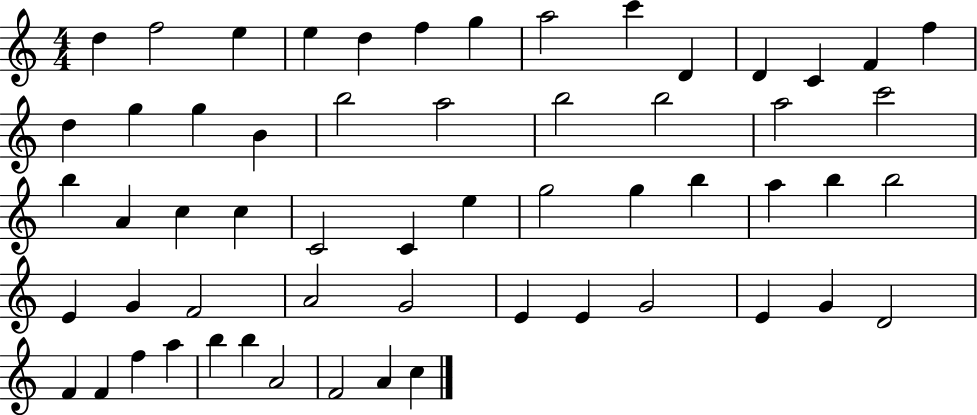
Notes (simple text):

D5/q F5/h E5/q E5/q D5/q F5/q G5/q A5/h C6/q D4/q D4/q C4/q F4/q F5/q D5/q G5/q G5/q B4/q B5/h A5/h B5/h B5/h A5/h C6/h B5/q A4/q C5/q C5/q C4/h C4/q E5/q G5/h G5/q B5/q A5/q B5/q B5/h E4/q G4/q F4/h A4/h G4/h E4/q E4/q G4/h E4/q G4/q D4/h F4/q F4/q F5/q A5/q B5/q B5/q A4/h F4/h A4/q C5/q